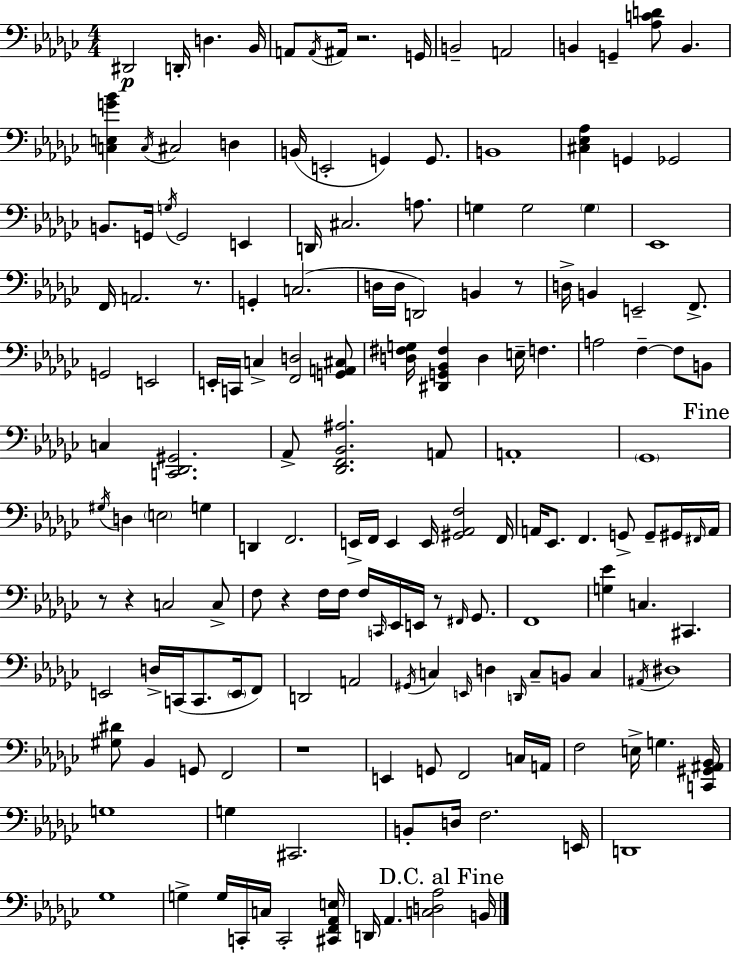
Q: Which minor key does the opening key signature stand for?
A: Eb minor